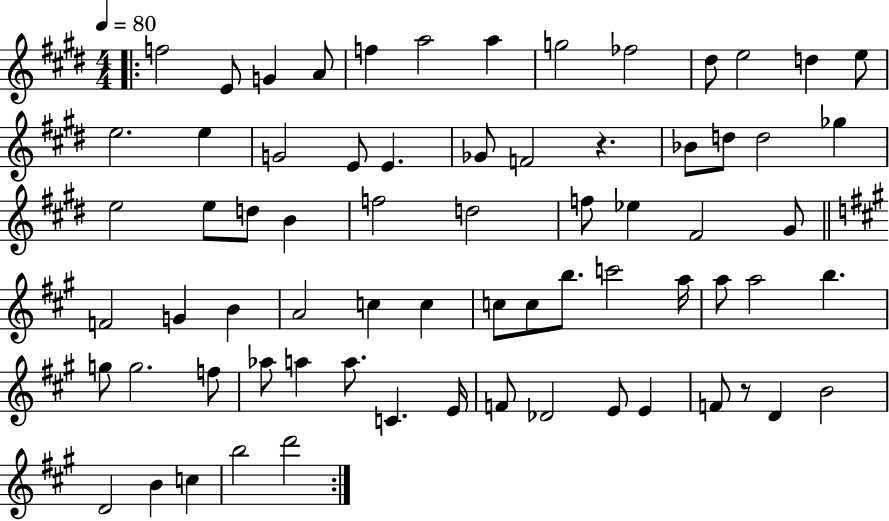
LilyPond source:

{
  \clef treble
  \numericTimeSignature
  \time 4/4
  \key e \major
  \tempo 4 = 80
  \repeat volta 2 { \bar ".|:" f''2 e'8 g'4 a'8 | f''4 a''2 a''4 | g''2 fes''2 | dis''8 e''2 d''4 e''8 | \break e''2. e''4 | g'2 e'8 e'4. | ges'8 f'2 r4. | bes'8 d''8 d''2 ges''4 | \break e''2 e''8 d''8 b'4 | f''2 d''2 | f''8 ees''4 fis'2 gis'8 | \bar "||" \break \key a \major f'2 g'4 b'4 | a'2 c''4 c''4 | c''8 c''8 b''8. c'''2 a''16 | a''8 a''2 b''4. | \break g''8 g''2. f''8 | aes''8 a''4 a''8. c'4. e'16 | f'8 des'2 e'8 e'4 | f'8 r8 d'4 b'2 | \break d'2 b'4 c''4 | b''2 d'''2 | }
}